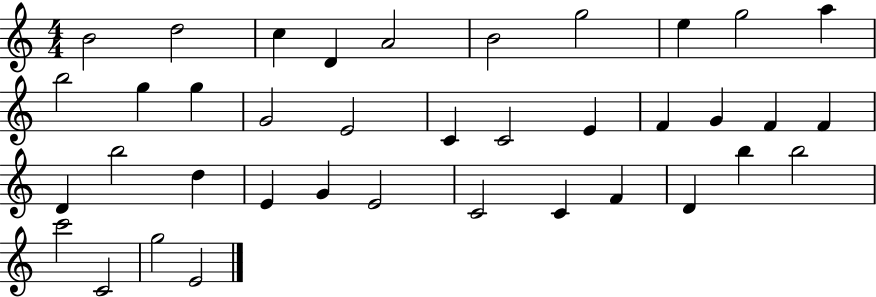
B4/h D5/h C5/q D4/q A4/h B4/h G5/h E5/q G5/h A5/q B5/h G5/q G5/q G4/h E4/h C4/q C4/h E4/q F4/q G4/q F4/q F4/q D4/q B5/h D5/q E4/q G4/q E4/h C4/h C4/q F4/q D4/q B5/q B5/h C6/h C4/h G5/h E4/h